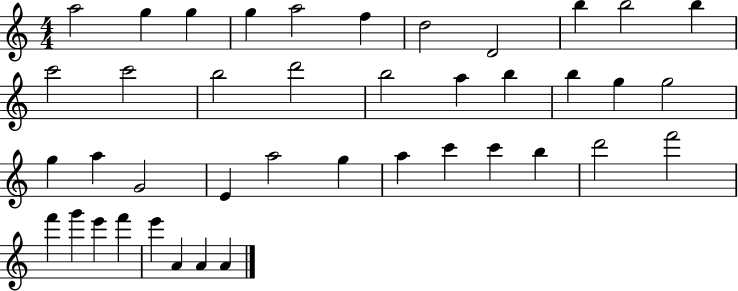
A5/h G5/q G5/q G5/q A5/h F5/q D5/h D4/h B5/q B5/h B5/q C6/h C6/h B5/h D6/h B5/h A5/q B5/q B5/q G5/q G5/h G5/q A5/q G4/h E4/q A5/h G5/q A5/q C6/q C6/q B5/q D6/h F6/h F6/q G6/q E6/q F6/q E6/q A4/q A4/q A4/q